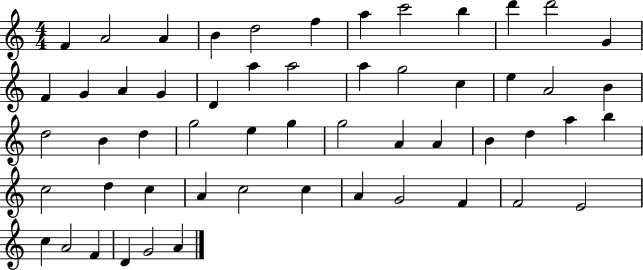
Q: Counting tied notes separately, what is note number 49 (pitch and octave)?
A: E4